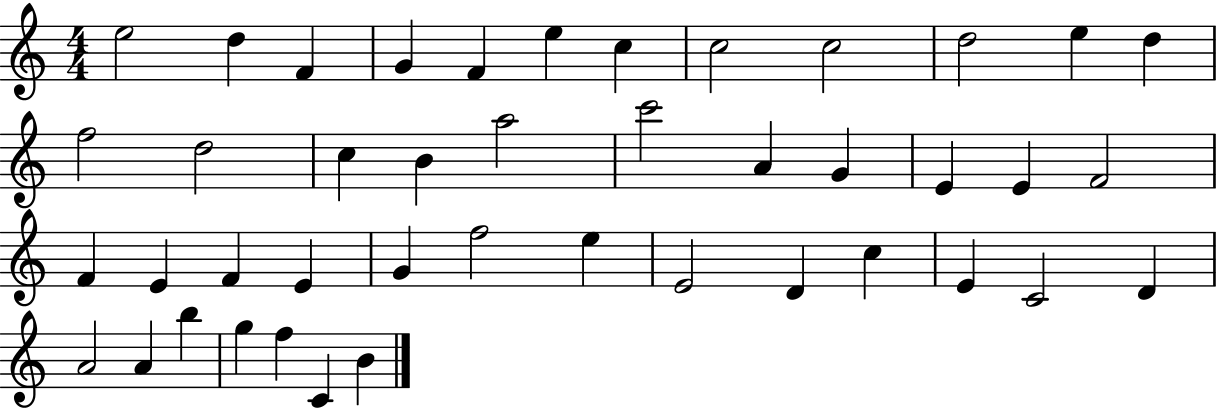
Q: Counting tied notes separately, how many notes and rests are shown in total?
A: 43